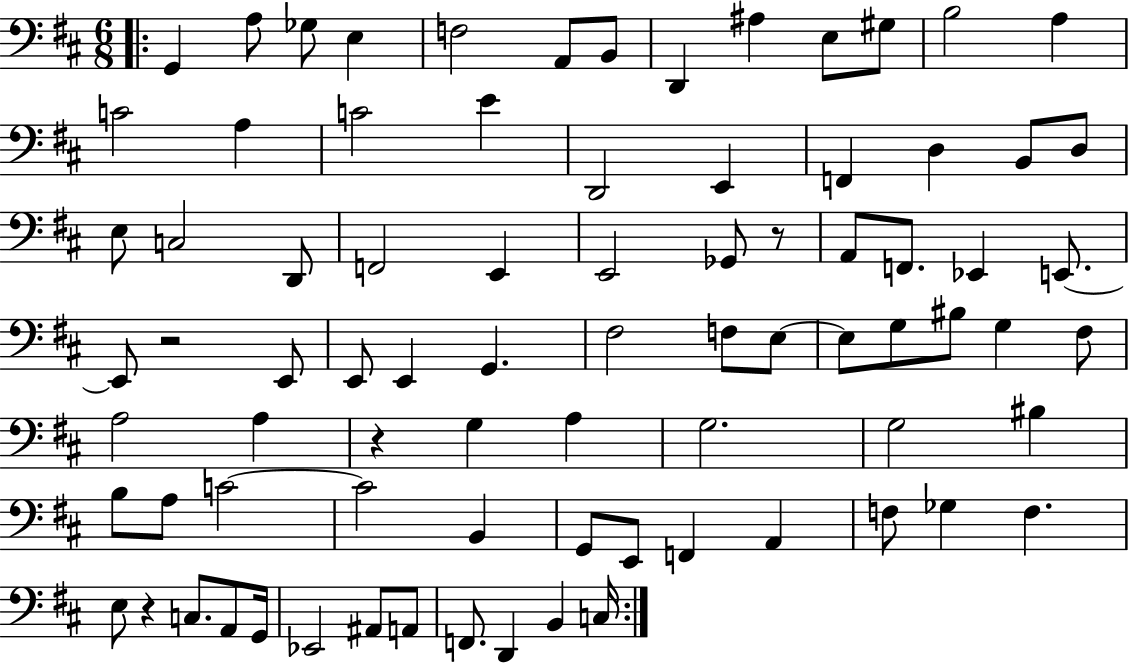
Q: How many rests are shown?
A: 4